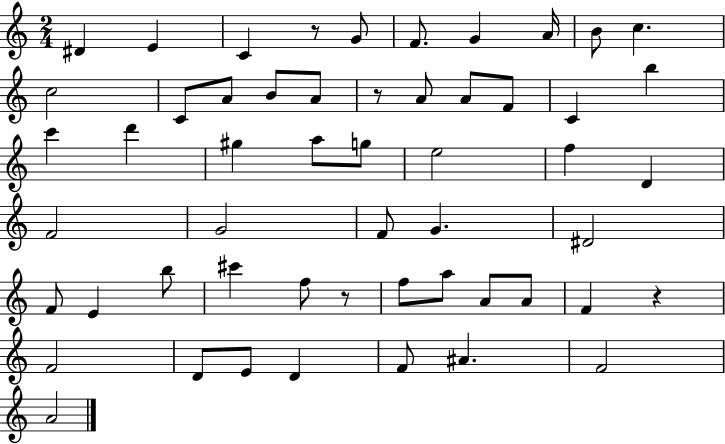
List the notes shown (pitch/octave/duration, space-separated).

D#4/q E4/q C4/q R/e G4/e F4/e. G4/q A4/s B4/e C5/q. C5/h C4/e A4/e B4/e A4/e R/e A4/e A4/e F4/e C4/q B5/q C6/q D6/q G#5/q A5/e G5/e E5/h F5/q D4/q F4/h G4/h F4/e G4/q. D#4/h F4/e E4/q B5/e C#6/q F5/e R/e F5/e A5/e A4/e A4/e F4/q R/q F4/h D4/e E4/e D4/q F4/e A#4/q. F4/h A4/h